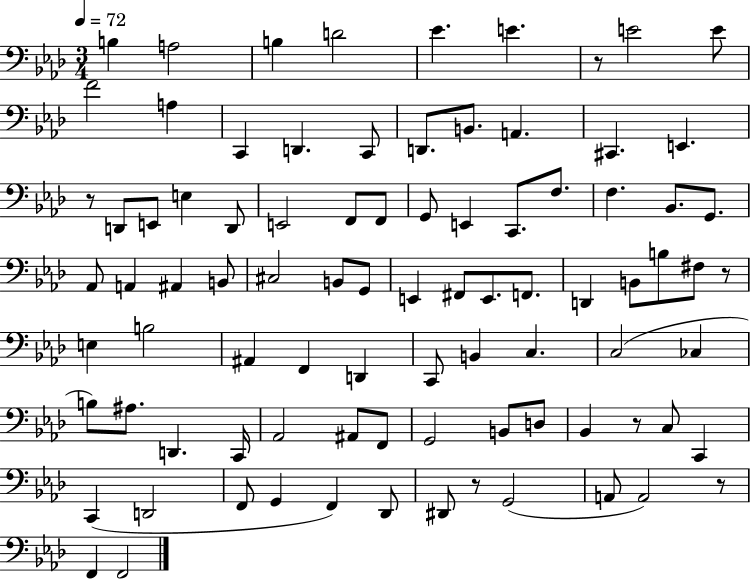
X:1
T:
M:3/4
L:1/8
Q:1/4=72
K:Ab clef=bass
=B,2 =A,4 | =B,2 =D4 | E3 =E3 | z =E4 =E |
F4 =A,2 | C,,2 =D,,3 C,, | =D,,3/2 =B,,3/2 =A,,3 | ^C,,3 =E,,3 |
z =D,, =E,, =E,2 =D,, | =E,,4 F,, F,, | G,, =E,,2 C,,3/2 F,3/2 | F,3 B,,3/2 G,,3/2 |
A,, =A,,2 ^A,,2 =B,, | ^C,4 =B,, G,, | =E,,2 ^F,, =E,,3/2 =F,,3/2 | =D,,2 =B,, =B, ^F, z |
=E,2 =B,4 | ^A,,2 F,,2 =D,,2 | C,, =B,,2 C,3 | (C,4 _C,2 |
=B,) ^A,3/2 =D,,3 C,,/2 | A,,4 ^A,, F,, | G,,4 =B,, =D, | B,,2 z C, C,,2 |
(C,,2 =D,,4 | F,, G,,2 F,,2) D,, | ^D,, z (G,,4 | =A,, =A,,4) z |
F,,2 F,,4 |]